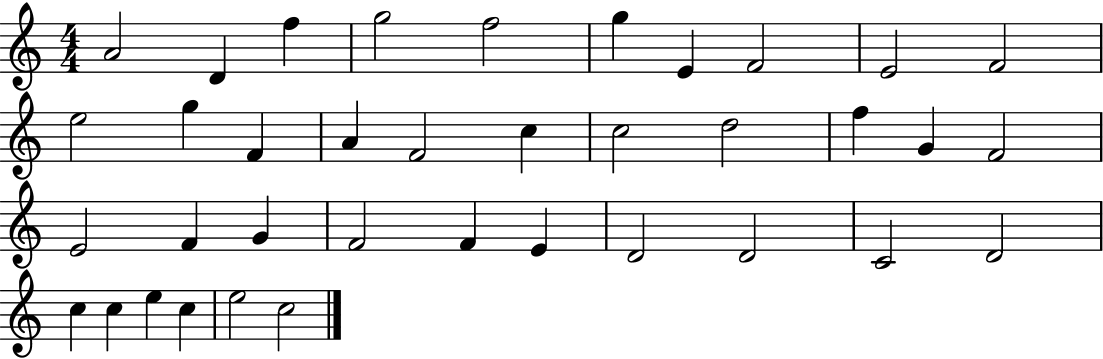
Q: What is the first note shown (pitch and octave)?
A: A4